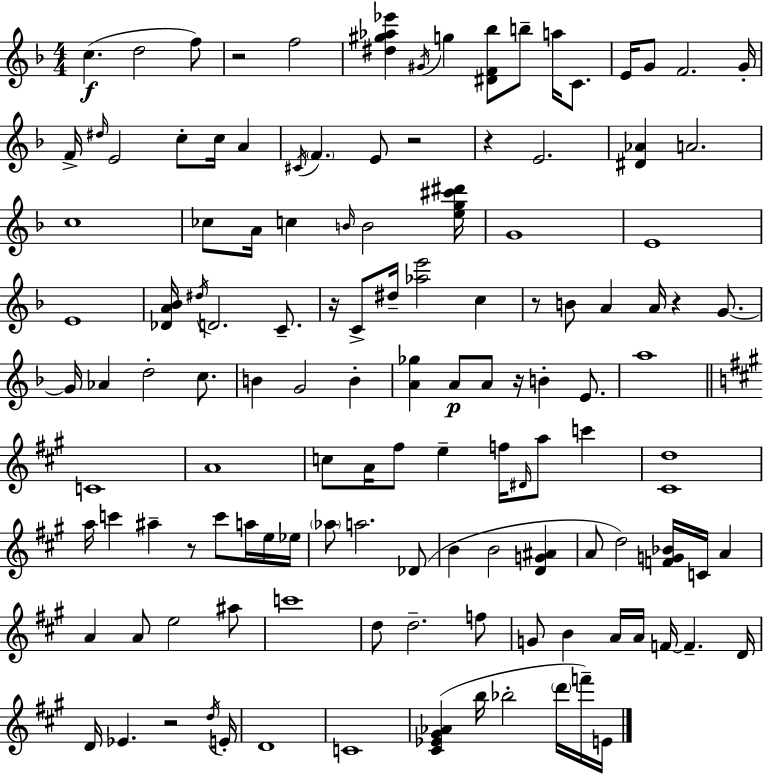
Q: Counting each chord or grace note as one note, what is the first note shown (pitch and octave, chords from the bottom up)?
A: C5